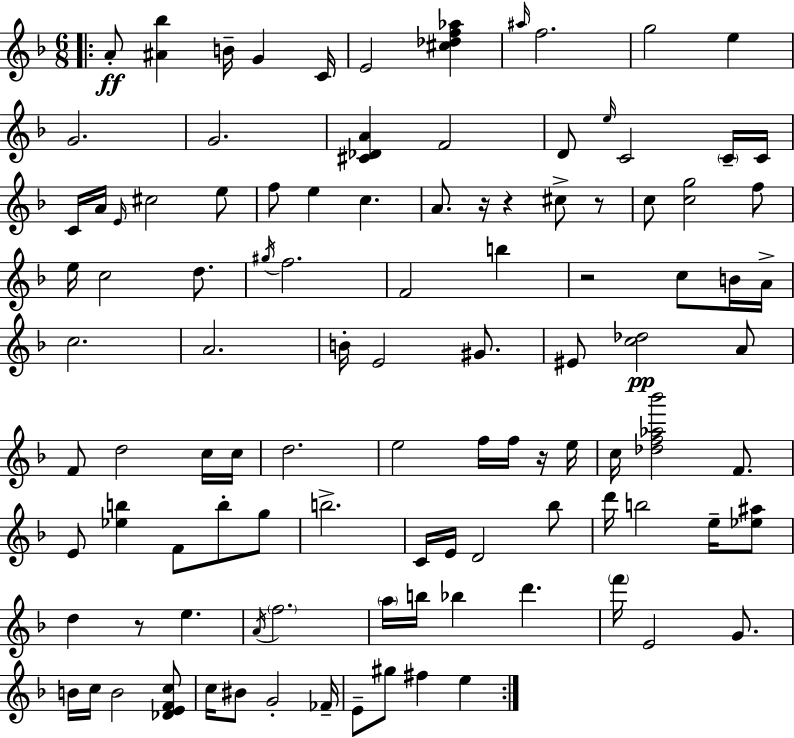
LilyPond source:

{
  \clef treble
  \numericTimeSignature
  \time 6/8
  \key f \major
  \repeat volta 2 { \bar ".|:" a'8-.\ff <ais' bes''>4 b'16-- g'4 c'16 | e'2 <cis'' des'' f'' aes''>4 | \grace { ais''16 } f''2. | g''2 e''4 | \break g'2. | g'2. | <cis' des' a'>4 f'2 | d'8 \grace { e''16 } c'2 \parenthesize c'16-- c'16 | \break c'16 a'16 \grace { e'16 } cis''2 e''8 | f''8 e''4 c''4. | a'8. r16 r4 cis''8-> r8 | c''8 <c'' g''>2 f''8 | \break e''16 c''2 d''8. | \acciaccatura { gis''16 } f''2. | f'2 b''4 | r2 c''8 b'16 a'16-> | \break c''2. | a'2. | b'16-. e'2 gis'8. | eis'8 <c'' des''>2\pp a'8 | \break f'8 d''2 c''16 c''16 | d''2. | e''2 f''16 f''16 r16 e''16 | c''16 <des'' f'' aes'' bes'''>2 f'8. | \break e'8 <ees'' b''>4 f'8 b''8-. g''8 | b''2.-> | c'16 e'16 d'2 bes''8 | d'''16 b''2 e''16-- <ees'' ais''>8 | \break d''4 r8 e''4. | \acciaccatura { a'16 } \parenthesize f''2. | \parenthesize a''16 b''16 bes''4 d'''4. | \parenthesize f'''16 e'2 g'8. | \break b'16 c''16 b'2 <des' e' f' c''>8 | c''16 bis'8 g'2-. fes'16-- | e'8-- gis''8 fis''4 e''4 | }
}